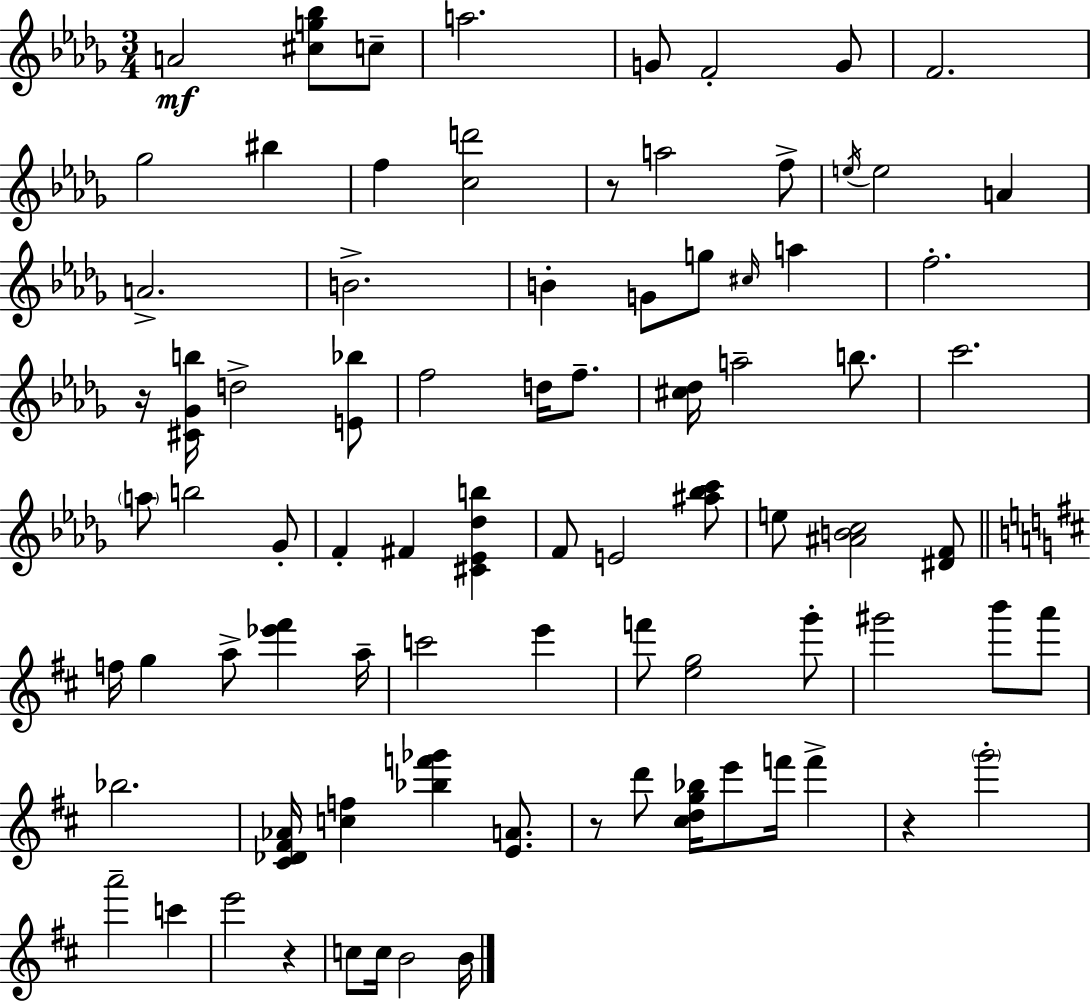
A4/h [C#5,G5,Bb5]/e C5/e A5/h. G4/e F4/h G4/e F4/h. Gb5/h B#5/q F5/q [C5,D6]/h R/e A5/h F5/e {E5/s} E5/h A4/q A4/h. B4/h. B4/q G4/e G5/e {C#5/s} A5/q F5/h. R/s [C#4,Gb4,B5]/s D5/h [E4,Bb5]/e F5/h D5/s F5/e. [C#5,Db5]/s A5/h B5/e. C6/h. A5/e B5/h Gb4/e F4/q F#4/q [C#4,Eb4,Db5,B5]/q F4/e E4/h [A#5,Bb5,C6]/e E5/e [A#4,B4,C5]/h [D#4,F4]/e F5/s G5/q A5/e [Eb6,F#6]/q A5/s C6/h E6/q F6/e [E5,G5]/h G6/e G#6/h B6/e A6/e Bb5/h. [C#4,Db4,F#4,Ab4]/s [C5,F5]/q [Bb5,F6,Gb6]/q [E4,A4]/e. R/e D6/e [C#5,D5,G5,Bb5]/s E6/e F6/s F6/q R/q G6/h A6/h C6/q E6/h R/q C5/e C5/s B4/h B4/s